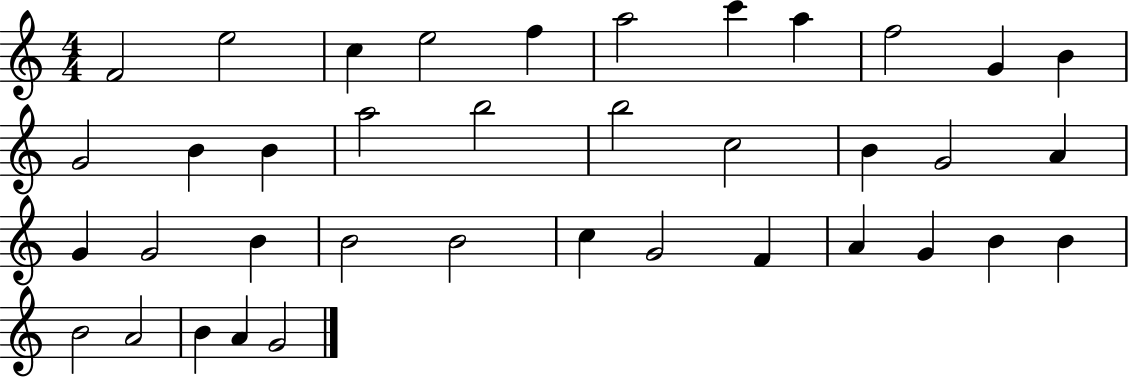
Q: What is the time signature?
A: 4/4